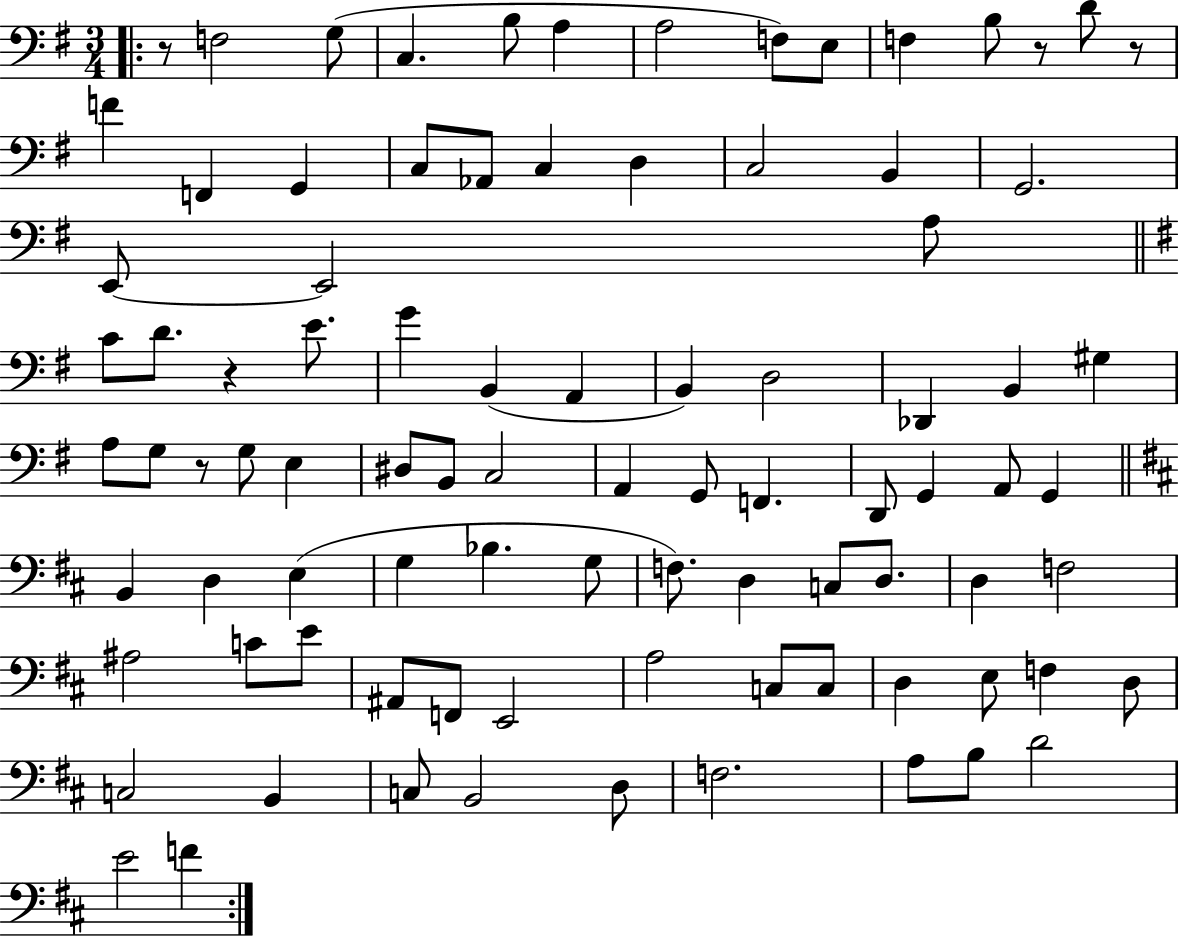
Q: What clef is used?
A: bass